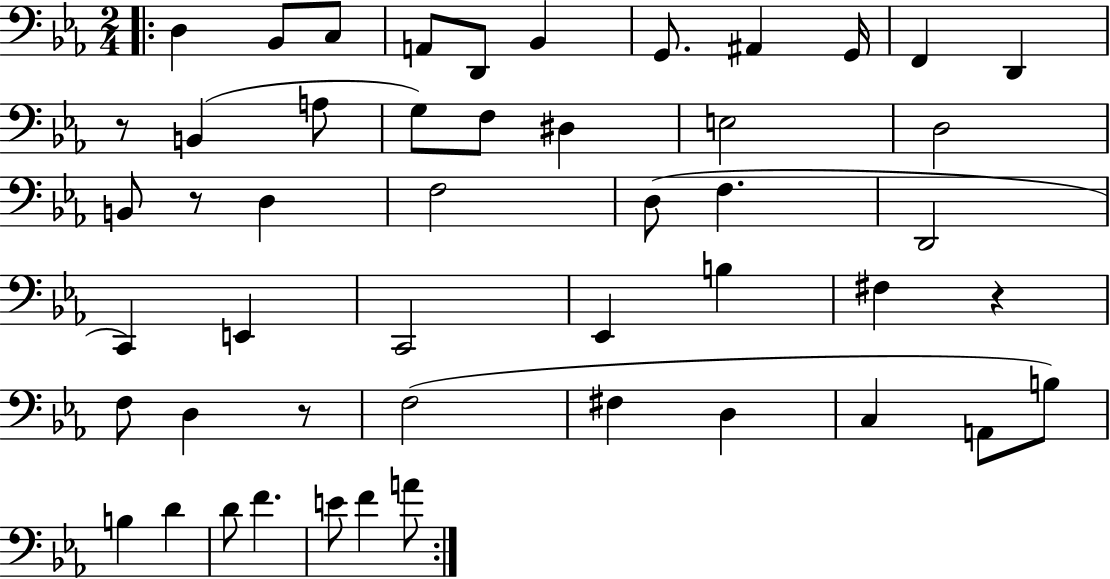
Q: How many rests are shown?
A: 4